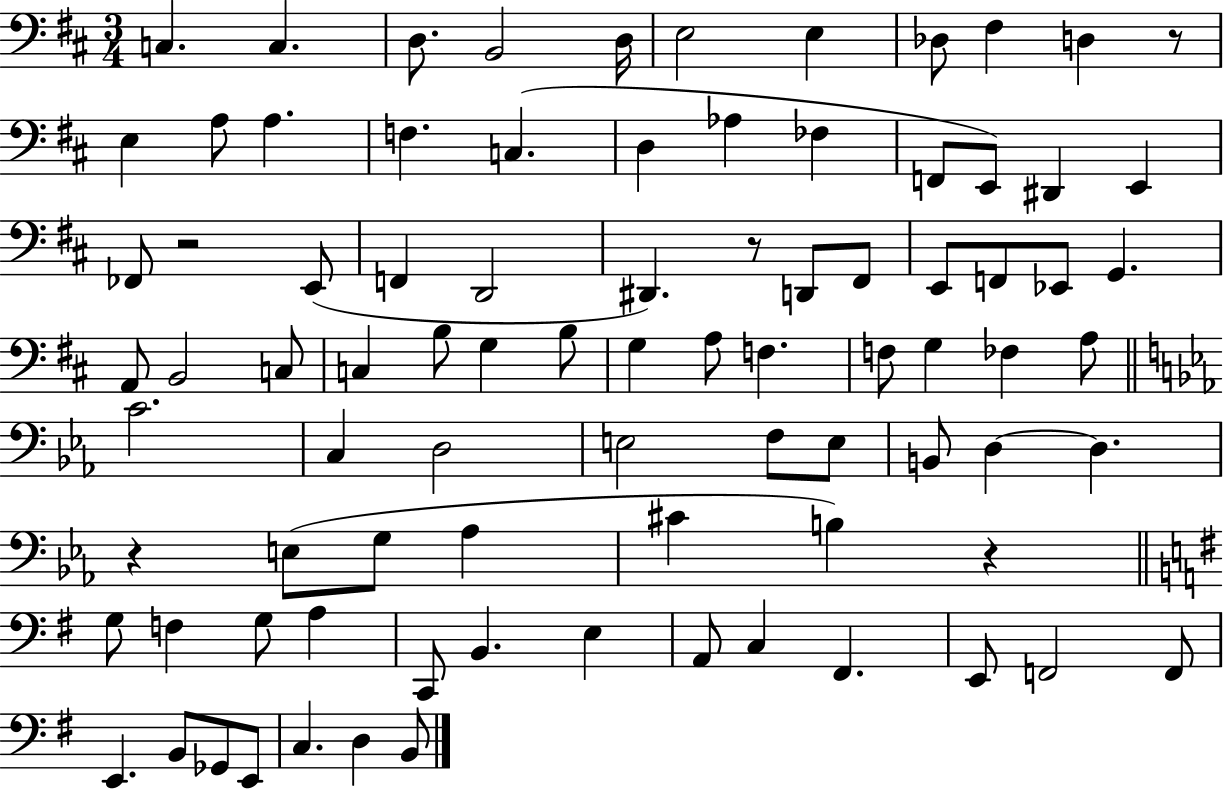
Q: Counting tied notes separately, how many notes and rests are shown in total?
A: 86